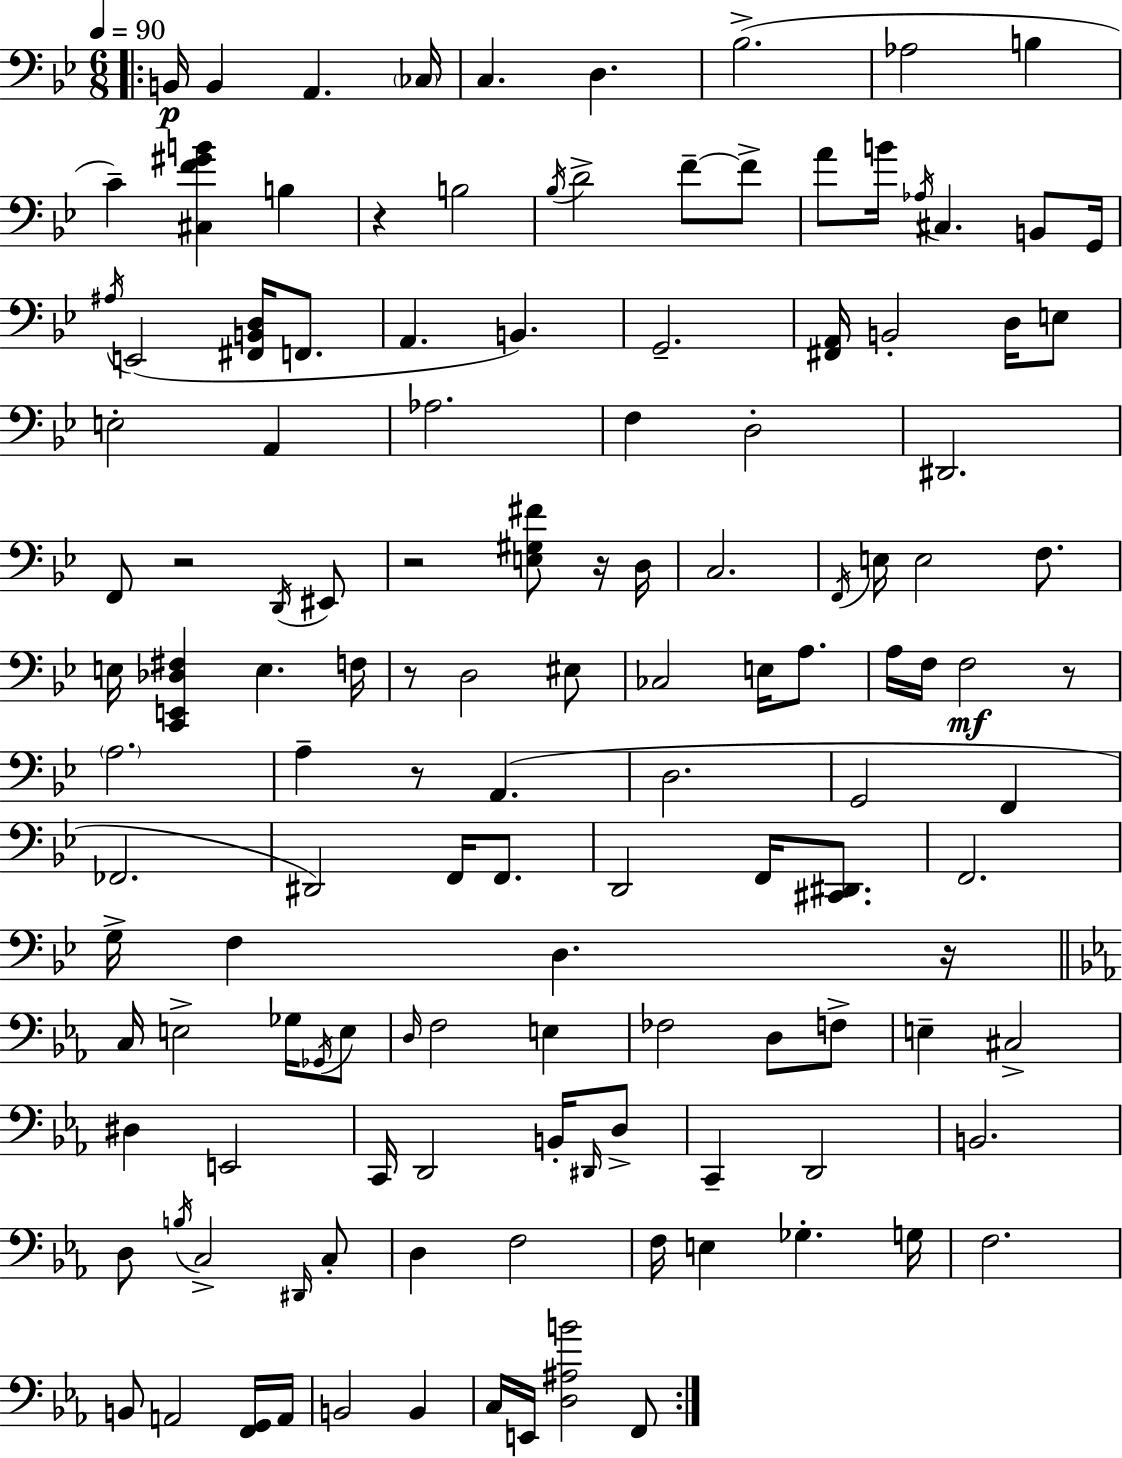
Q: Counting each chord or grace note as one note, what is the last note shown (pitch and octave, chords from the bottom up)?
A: F2